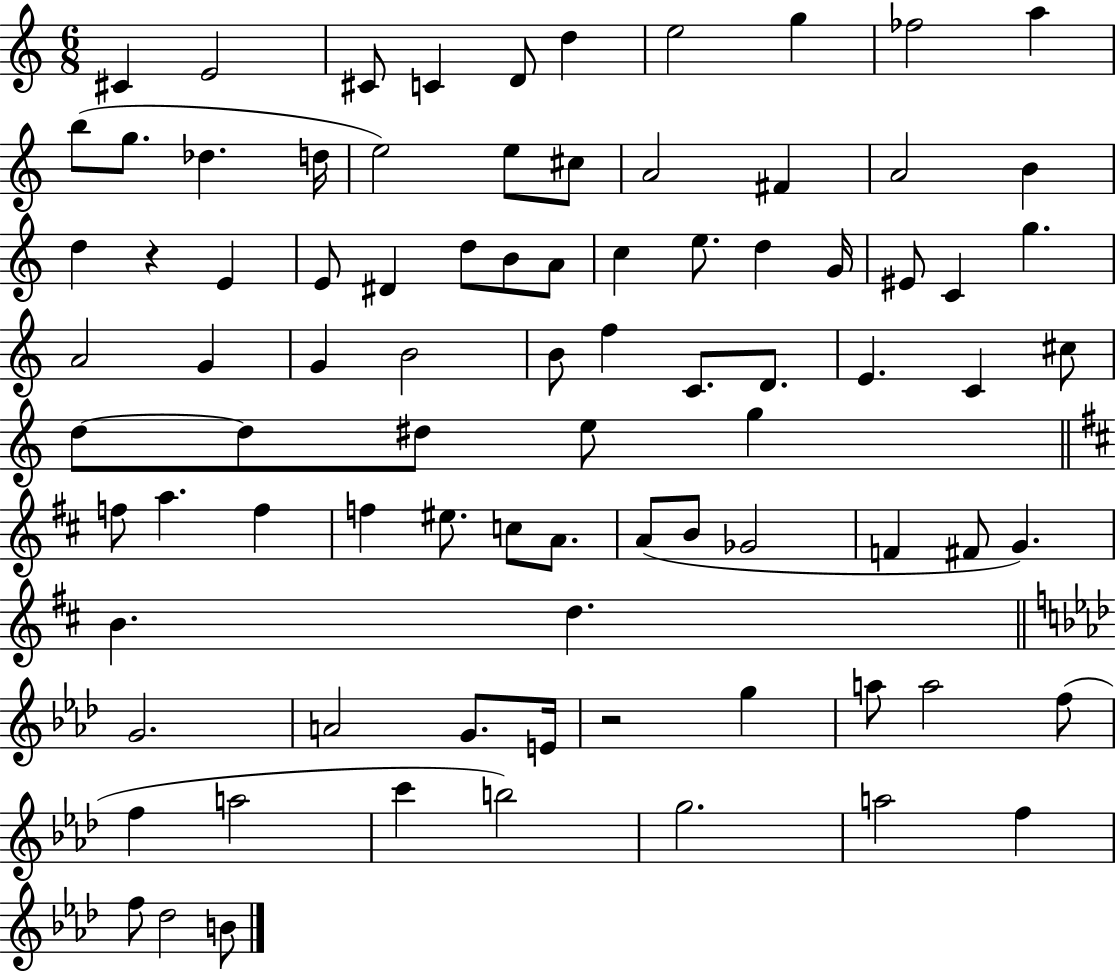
C#4/q E4/h C#4/e C4/q D4/e D5/q E5/h G5/q Fb5/h A5/q B5/e G5/e. Db5/q. D5/s E5/h E5/e C#5/e A4/h F#4/q A4/h B4/q D5/q R/q E4/q E4/e D#4/q D5/e B4/e A4/e C5/q E5/e. D5/q G4/s E#4/e C4/q G5/q. A4/h G4/q G4/q B4/h B4/e F5/q C4/e. D4/e. E4/q. C4/q C#5/e D5/e D5/e D#5/e E5/e G5/q F5/e A5/q. F5/q F5/q E#5/e. C5/e A4/e. A4/e B4/e Gb4/h F4/q F#4/e G4/q. B4/q. D5/q. G4/h. A4/h G4/e. E4/s R/h G5/q A5/e A5/h F5/e F5/q A5/h C6/q B5/h G5/h. A5/h F5/q F5/e Db5/h B4/e